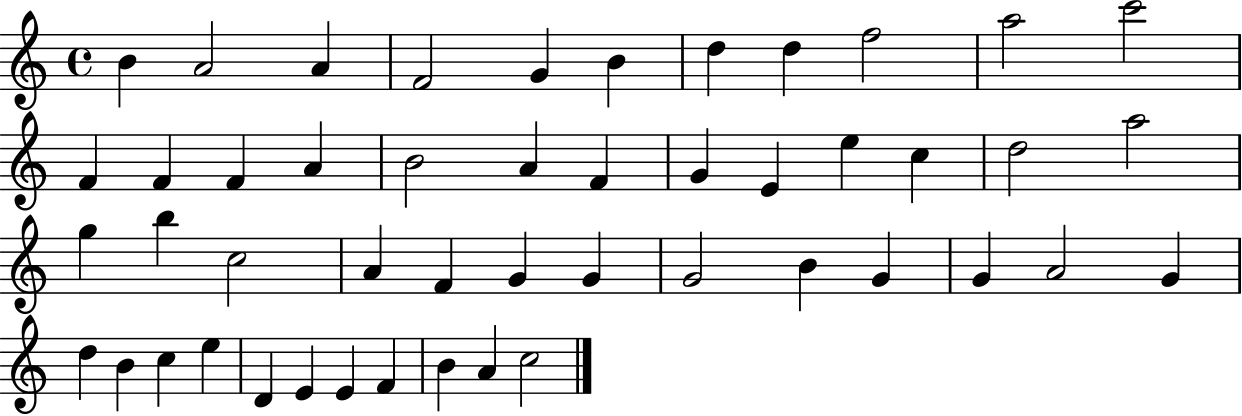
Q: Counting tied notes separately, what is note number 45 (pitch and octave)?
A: F4